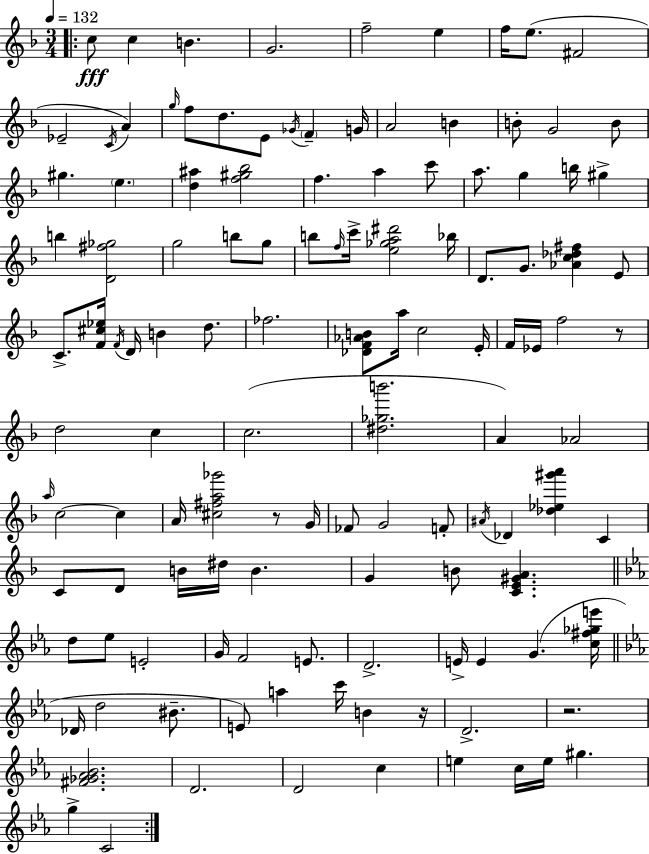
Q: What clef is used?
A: treble